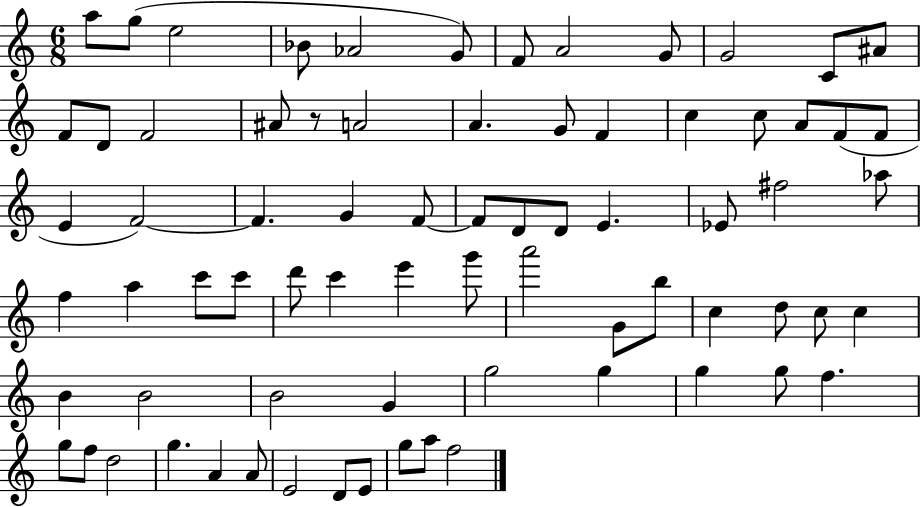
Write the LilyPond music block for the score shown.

{
  \clef treble
  \numericTimeSignature
  \time 6/8
  \key c \major
  a''8 g''8( e''2 | bes'8 aes'2 g'8) | f'8 a'2 g'8 | g'2 c'8 ais'8 | \break f'8 d'8 f'2 | ais'8 r8 a'2 | a'4. g'8 f'4 | c''4 c''8 a'8 f'8( f'8 | \break e'4 f'2~) | f'4. g'4 f'8~ | f'8 d'8 d'8 e'4. | ees'8 fis''2 aes''8 | \break f''4 a''4 c'''8 c'''8 | d'''8 c'''4 e'''4 g'''8 | a'''2 g'8 b''8 | c''4 d''8 c''8 c''4 | \break b'4 b'2 | b'2 g'4 | g''2 g''4 | g''4 g''8 f''4. | \break g''8 f''8 d''2 | g''4. a'4 a'8 | e'2 d'8 e'8 | g''8 a''8 f''2 | \break \bar "|."
}